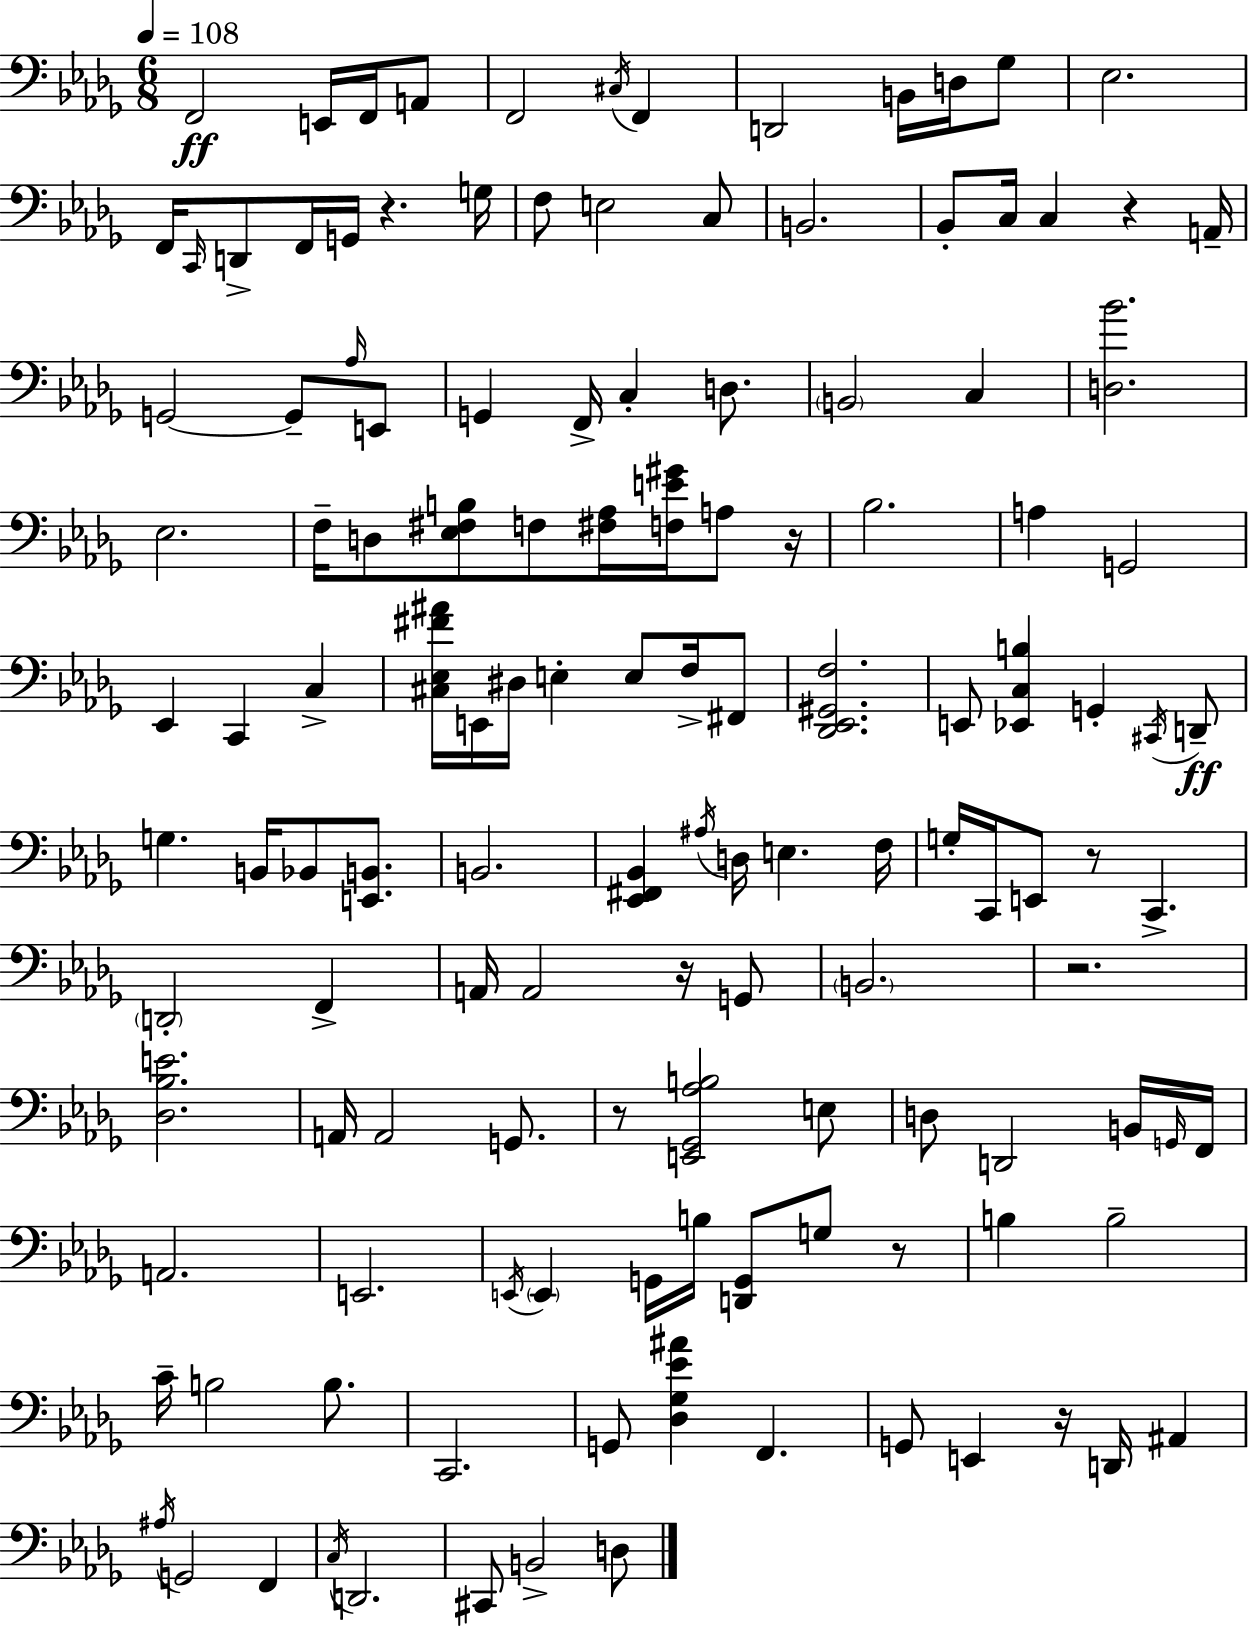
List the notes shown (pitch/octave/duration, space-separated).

F2/h E2/s F2/s A2/e F2/h {C#3/s} F2/q D2/h B2/s D3/s Gb3/e Eb3/h. F2/s {C2/s} D2/e F2/s G2/s R/q. G3/s F3/e E3/h C3/e B2/h. Bb2/e C3/s C3/q R/q A2/s G2/h G2/e {Ab3/s} E2/e G2/q F2/s C3/q D3/e. B2/h C3/q [D3,Bb4]/h. Eb3/h. F3/s D3/e [Eb3,F#3,B3]/e F3/e [F#3,Ab3]/s [F3,E4,G#4]/s A3/e R/s Bb3/h. A3/q G2/h Eb2/q C2/q C3/q [C#3,Eb3,F#4,A#4]/s E2/s D#3/s E3/q E3/e F3/s F#2/e [Db2,Eb2,G#2,F3]/h. E2/e [Eb2,C3,B3]/q G2/q {C#2/s} D2/e G3/q. B2/s Bb2/e [E2,B2]/e. B2/h. [Eb2,F#2,Bb2]/q {A#3/s} D3/s E3/q. F3/s G3/s C2/s E2/e R/e C2/q. D2/h F2/q A2/s A2/h R/s G2/e B2/h. R/h. [Db3,Bb3,E4]/h. A2/s A2/h G2/e. R/e [E2,Gb2,Ab3,B3]/h E3/e D3/e D2/h B2/s {G2/s} F2/s A2/h. E2/h. {E2/s} E2/q G2/s B3/s [D2,G2]/e G3/e R/e B3/q B3/h C4/s B3/h B3/e. C2/h. G2/e [Db3,Gb3,Eb4,A#4]/q F2/q. G2/e E2/q R/s D2/s A#2/q {A#3/s} G2/h F2/q {C3/s} D2/h. C#2/e B2/h D3/e